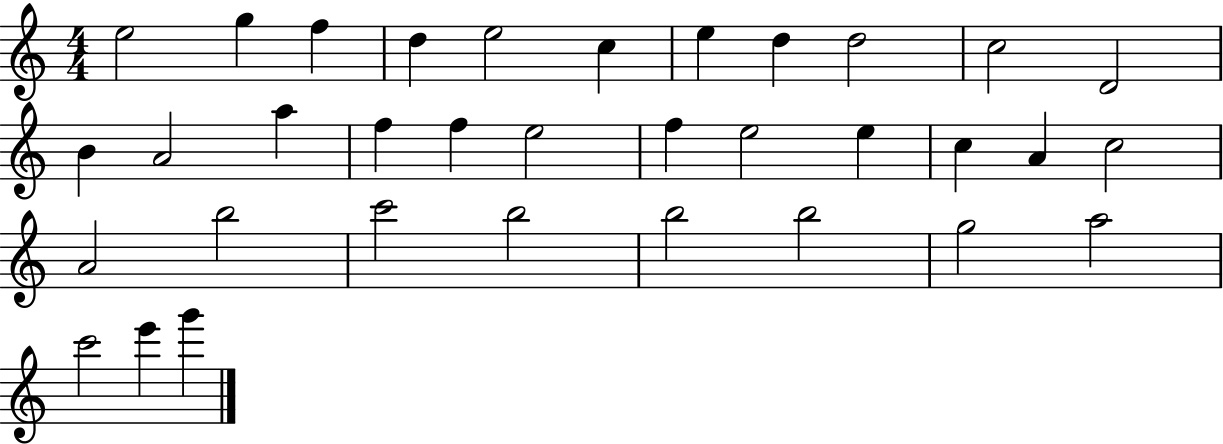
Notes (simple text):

E5/h G5/q F5/q D5/q E5/h C5/q E5/q D5/q D5/h C5/h D4/h B4/q A4/h A5/q F5/q F5/q E5/h F5/q E5/h E5/q C5/q A4/q C5/h A4/h B5/h C6/h B5/h B5/h B5/h G5/h A5/h C6/h E6/q G6/q